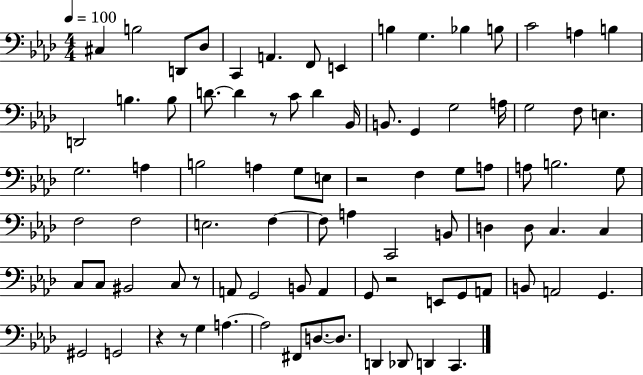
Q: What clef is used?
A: bass